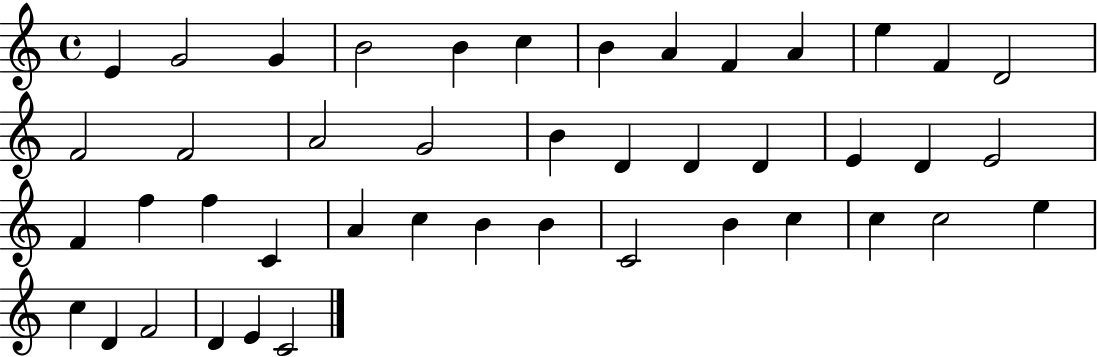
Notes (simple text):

E4/q G4/h G4/q B4/h B4/q C5/q B4/q A4/q F4/q A4/q E5/q F4/q D4/h F4/h F4/h A4/h G4/h B4/q D4/q D4/q D4/q E4/q D4/q E4/h F4/q F5/q F5/q C4/q A4/q C5/q B4/q B4/q C4/h B4/q C5/q C5/q C5/h E5/q C5/q D4/q F4/h D4/q E4/q C4/h